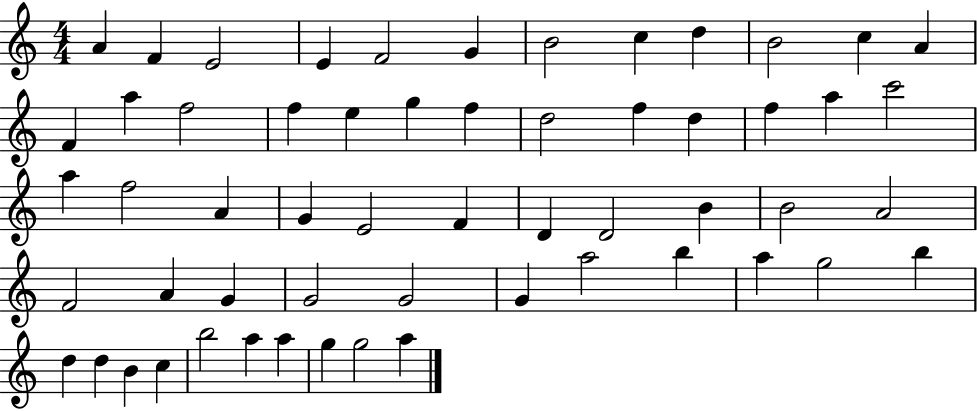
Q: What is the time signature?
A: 4/4